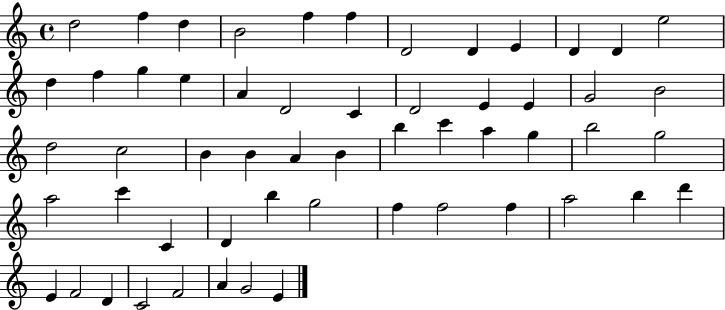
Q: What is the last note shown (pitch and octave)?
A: E4